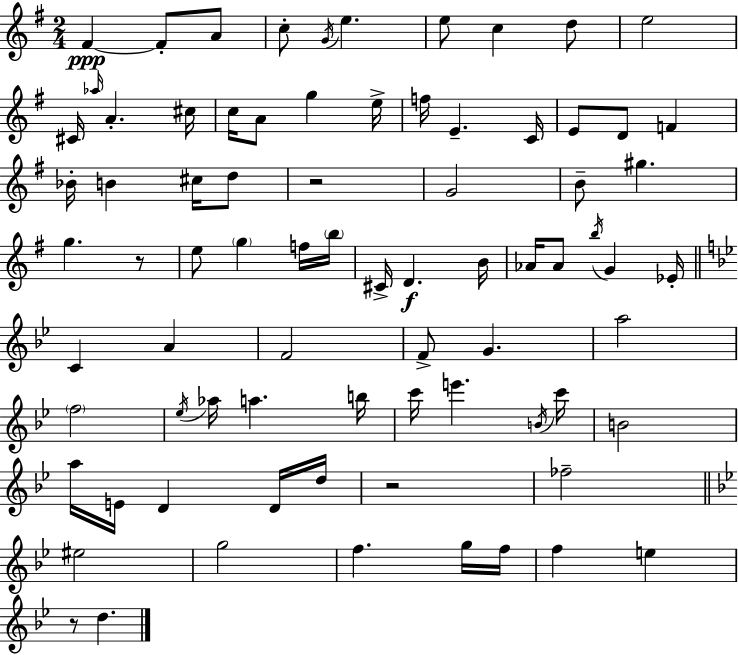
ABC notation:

X:1
T:
M:2/4
L:1/8
K:Em
!ppp!F2- .F A | .c {/G/2} e3 | e c2 d | e4 |
^C/2 {_a/2} .=A3 ^c/2 | c/2 A g2 !accent!e/2 | =f/2 !tenuto!E3 C/2 | E D =F2 |
._B/2 =B2 ^c/2 d | z4 | G4 | !tenuto!B ^g3 |
g3 z | e g2 =f/2 b/2 | !accent!^C/2 !f!D3 B/2 | _A/2 _A {/b/2} G2 ._E/2 ||
K:Bb
C2 A2 | F4 | !accent!F G3 | a4 |
f4 | {/e/2} _a/2 =a3 =b/2 | c'/2 =e'3 {/=B/2} c'/2 | =B4 |
a/2 =E/2 D2 D/2 d/2 | z4 | !tenuto!_f4 ||
K:Bb
^e4 | g4 | f3 g/2 f/2 | f2 =e2 |
z d3 |]